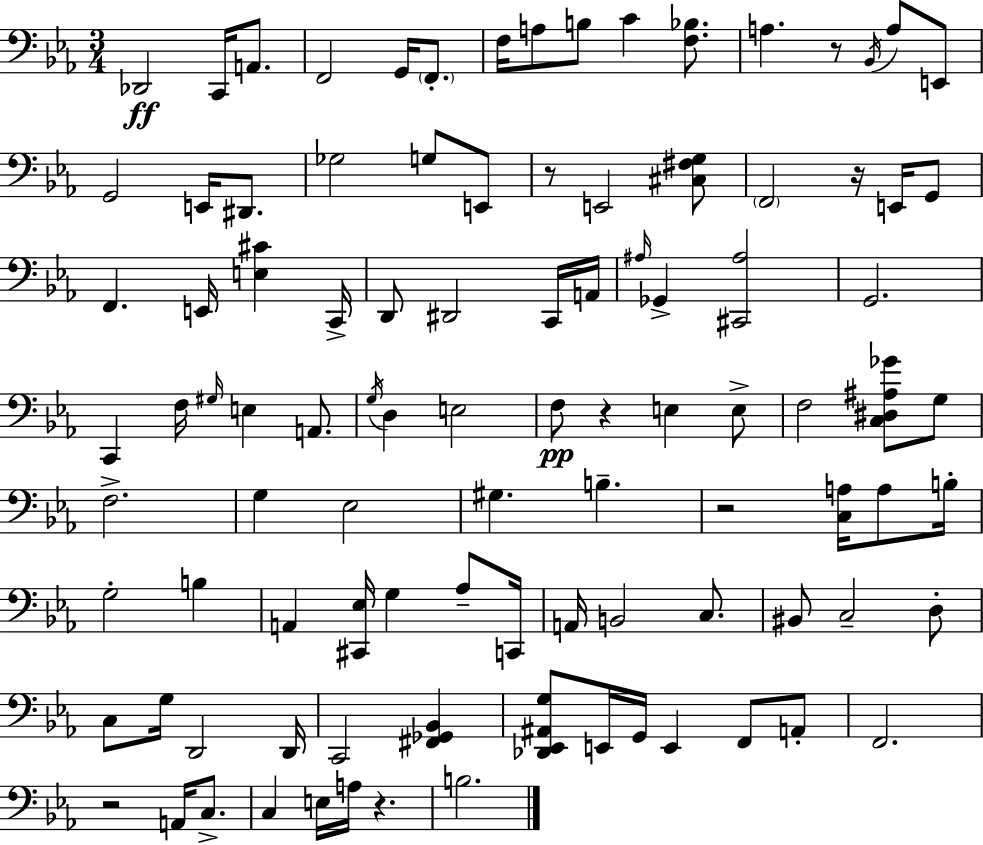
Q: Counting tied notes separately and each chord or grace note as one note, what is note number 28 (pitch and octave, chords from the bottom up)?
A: E2